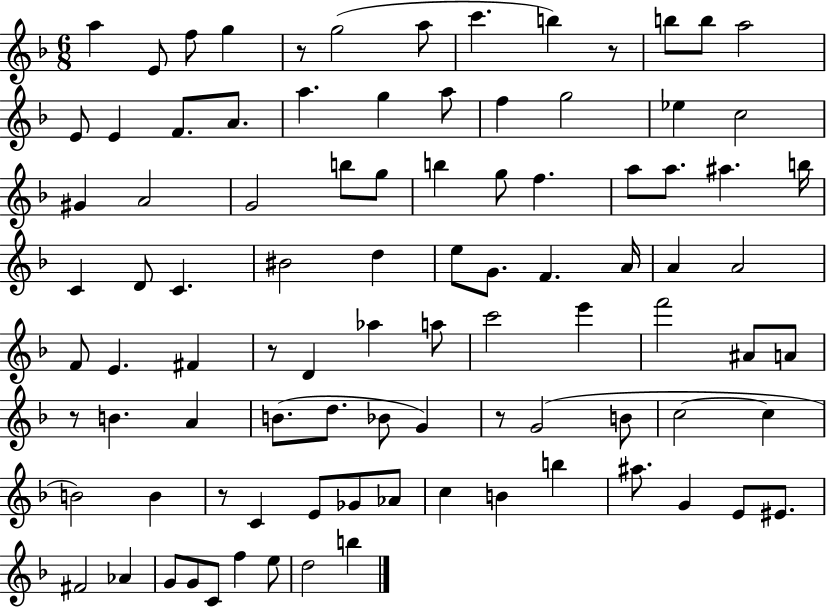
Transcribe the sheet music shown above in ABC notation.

X:1
T:
M:6/8
L:1/8
K:F
a2 E f g2 | z (g4 a | c'3 =b2) z | =b =b a4 |
E E2 F3/2 A3/2 | a3 g2 a | f2 g4 | _e2 c4 |
^G2 A4 | G4 =b g | =b2 g f3 | a a3/2 ^a3 =b/2 |
C2 D C3 | ^B4 d2 | e G3/2 F3 A/2 | A2 A4 |
F E3 ^F2 | z D2 _a2 =a | c'4 e'2 | f'4 ^A =A |
z =B3 A2 | (=B3/2 d3/2 _B G2) | z (G4 =B | c4- c2 |
=B4) =B2 | z C2 E _G _A | c2 =B2 =b2 | ^a3/2 G2 E ^E3/2 |
^F4 _A2 | G G C f2 e | d4 =b2 |]